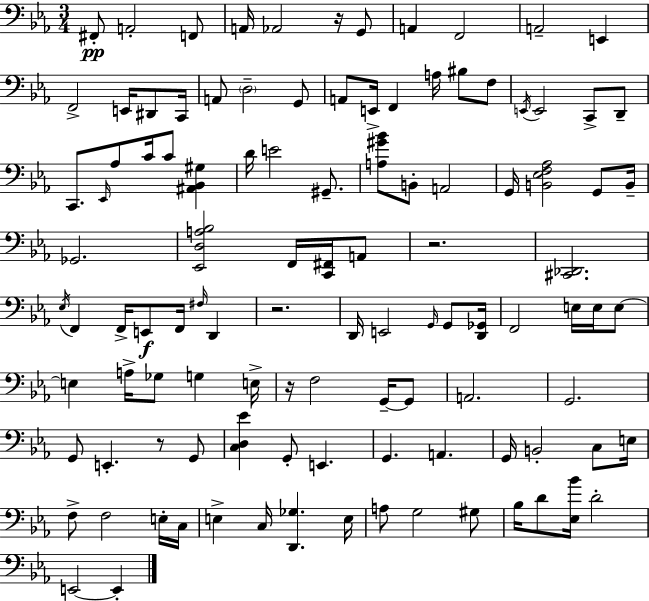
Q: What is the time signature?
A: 3/4